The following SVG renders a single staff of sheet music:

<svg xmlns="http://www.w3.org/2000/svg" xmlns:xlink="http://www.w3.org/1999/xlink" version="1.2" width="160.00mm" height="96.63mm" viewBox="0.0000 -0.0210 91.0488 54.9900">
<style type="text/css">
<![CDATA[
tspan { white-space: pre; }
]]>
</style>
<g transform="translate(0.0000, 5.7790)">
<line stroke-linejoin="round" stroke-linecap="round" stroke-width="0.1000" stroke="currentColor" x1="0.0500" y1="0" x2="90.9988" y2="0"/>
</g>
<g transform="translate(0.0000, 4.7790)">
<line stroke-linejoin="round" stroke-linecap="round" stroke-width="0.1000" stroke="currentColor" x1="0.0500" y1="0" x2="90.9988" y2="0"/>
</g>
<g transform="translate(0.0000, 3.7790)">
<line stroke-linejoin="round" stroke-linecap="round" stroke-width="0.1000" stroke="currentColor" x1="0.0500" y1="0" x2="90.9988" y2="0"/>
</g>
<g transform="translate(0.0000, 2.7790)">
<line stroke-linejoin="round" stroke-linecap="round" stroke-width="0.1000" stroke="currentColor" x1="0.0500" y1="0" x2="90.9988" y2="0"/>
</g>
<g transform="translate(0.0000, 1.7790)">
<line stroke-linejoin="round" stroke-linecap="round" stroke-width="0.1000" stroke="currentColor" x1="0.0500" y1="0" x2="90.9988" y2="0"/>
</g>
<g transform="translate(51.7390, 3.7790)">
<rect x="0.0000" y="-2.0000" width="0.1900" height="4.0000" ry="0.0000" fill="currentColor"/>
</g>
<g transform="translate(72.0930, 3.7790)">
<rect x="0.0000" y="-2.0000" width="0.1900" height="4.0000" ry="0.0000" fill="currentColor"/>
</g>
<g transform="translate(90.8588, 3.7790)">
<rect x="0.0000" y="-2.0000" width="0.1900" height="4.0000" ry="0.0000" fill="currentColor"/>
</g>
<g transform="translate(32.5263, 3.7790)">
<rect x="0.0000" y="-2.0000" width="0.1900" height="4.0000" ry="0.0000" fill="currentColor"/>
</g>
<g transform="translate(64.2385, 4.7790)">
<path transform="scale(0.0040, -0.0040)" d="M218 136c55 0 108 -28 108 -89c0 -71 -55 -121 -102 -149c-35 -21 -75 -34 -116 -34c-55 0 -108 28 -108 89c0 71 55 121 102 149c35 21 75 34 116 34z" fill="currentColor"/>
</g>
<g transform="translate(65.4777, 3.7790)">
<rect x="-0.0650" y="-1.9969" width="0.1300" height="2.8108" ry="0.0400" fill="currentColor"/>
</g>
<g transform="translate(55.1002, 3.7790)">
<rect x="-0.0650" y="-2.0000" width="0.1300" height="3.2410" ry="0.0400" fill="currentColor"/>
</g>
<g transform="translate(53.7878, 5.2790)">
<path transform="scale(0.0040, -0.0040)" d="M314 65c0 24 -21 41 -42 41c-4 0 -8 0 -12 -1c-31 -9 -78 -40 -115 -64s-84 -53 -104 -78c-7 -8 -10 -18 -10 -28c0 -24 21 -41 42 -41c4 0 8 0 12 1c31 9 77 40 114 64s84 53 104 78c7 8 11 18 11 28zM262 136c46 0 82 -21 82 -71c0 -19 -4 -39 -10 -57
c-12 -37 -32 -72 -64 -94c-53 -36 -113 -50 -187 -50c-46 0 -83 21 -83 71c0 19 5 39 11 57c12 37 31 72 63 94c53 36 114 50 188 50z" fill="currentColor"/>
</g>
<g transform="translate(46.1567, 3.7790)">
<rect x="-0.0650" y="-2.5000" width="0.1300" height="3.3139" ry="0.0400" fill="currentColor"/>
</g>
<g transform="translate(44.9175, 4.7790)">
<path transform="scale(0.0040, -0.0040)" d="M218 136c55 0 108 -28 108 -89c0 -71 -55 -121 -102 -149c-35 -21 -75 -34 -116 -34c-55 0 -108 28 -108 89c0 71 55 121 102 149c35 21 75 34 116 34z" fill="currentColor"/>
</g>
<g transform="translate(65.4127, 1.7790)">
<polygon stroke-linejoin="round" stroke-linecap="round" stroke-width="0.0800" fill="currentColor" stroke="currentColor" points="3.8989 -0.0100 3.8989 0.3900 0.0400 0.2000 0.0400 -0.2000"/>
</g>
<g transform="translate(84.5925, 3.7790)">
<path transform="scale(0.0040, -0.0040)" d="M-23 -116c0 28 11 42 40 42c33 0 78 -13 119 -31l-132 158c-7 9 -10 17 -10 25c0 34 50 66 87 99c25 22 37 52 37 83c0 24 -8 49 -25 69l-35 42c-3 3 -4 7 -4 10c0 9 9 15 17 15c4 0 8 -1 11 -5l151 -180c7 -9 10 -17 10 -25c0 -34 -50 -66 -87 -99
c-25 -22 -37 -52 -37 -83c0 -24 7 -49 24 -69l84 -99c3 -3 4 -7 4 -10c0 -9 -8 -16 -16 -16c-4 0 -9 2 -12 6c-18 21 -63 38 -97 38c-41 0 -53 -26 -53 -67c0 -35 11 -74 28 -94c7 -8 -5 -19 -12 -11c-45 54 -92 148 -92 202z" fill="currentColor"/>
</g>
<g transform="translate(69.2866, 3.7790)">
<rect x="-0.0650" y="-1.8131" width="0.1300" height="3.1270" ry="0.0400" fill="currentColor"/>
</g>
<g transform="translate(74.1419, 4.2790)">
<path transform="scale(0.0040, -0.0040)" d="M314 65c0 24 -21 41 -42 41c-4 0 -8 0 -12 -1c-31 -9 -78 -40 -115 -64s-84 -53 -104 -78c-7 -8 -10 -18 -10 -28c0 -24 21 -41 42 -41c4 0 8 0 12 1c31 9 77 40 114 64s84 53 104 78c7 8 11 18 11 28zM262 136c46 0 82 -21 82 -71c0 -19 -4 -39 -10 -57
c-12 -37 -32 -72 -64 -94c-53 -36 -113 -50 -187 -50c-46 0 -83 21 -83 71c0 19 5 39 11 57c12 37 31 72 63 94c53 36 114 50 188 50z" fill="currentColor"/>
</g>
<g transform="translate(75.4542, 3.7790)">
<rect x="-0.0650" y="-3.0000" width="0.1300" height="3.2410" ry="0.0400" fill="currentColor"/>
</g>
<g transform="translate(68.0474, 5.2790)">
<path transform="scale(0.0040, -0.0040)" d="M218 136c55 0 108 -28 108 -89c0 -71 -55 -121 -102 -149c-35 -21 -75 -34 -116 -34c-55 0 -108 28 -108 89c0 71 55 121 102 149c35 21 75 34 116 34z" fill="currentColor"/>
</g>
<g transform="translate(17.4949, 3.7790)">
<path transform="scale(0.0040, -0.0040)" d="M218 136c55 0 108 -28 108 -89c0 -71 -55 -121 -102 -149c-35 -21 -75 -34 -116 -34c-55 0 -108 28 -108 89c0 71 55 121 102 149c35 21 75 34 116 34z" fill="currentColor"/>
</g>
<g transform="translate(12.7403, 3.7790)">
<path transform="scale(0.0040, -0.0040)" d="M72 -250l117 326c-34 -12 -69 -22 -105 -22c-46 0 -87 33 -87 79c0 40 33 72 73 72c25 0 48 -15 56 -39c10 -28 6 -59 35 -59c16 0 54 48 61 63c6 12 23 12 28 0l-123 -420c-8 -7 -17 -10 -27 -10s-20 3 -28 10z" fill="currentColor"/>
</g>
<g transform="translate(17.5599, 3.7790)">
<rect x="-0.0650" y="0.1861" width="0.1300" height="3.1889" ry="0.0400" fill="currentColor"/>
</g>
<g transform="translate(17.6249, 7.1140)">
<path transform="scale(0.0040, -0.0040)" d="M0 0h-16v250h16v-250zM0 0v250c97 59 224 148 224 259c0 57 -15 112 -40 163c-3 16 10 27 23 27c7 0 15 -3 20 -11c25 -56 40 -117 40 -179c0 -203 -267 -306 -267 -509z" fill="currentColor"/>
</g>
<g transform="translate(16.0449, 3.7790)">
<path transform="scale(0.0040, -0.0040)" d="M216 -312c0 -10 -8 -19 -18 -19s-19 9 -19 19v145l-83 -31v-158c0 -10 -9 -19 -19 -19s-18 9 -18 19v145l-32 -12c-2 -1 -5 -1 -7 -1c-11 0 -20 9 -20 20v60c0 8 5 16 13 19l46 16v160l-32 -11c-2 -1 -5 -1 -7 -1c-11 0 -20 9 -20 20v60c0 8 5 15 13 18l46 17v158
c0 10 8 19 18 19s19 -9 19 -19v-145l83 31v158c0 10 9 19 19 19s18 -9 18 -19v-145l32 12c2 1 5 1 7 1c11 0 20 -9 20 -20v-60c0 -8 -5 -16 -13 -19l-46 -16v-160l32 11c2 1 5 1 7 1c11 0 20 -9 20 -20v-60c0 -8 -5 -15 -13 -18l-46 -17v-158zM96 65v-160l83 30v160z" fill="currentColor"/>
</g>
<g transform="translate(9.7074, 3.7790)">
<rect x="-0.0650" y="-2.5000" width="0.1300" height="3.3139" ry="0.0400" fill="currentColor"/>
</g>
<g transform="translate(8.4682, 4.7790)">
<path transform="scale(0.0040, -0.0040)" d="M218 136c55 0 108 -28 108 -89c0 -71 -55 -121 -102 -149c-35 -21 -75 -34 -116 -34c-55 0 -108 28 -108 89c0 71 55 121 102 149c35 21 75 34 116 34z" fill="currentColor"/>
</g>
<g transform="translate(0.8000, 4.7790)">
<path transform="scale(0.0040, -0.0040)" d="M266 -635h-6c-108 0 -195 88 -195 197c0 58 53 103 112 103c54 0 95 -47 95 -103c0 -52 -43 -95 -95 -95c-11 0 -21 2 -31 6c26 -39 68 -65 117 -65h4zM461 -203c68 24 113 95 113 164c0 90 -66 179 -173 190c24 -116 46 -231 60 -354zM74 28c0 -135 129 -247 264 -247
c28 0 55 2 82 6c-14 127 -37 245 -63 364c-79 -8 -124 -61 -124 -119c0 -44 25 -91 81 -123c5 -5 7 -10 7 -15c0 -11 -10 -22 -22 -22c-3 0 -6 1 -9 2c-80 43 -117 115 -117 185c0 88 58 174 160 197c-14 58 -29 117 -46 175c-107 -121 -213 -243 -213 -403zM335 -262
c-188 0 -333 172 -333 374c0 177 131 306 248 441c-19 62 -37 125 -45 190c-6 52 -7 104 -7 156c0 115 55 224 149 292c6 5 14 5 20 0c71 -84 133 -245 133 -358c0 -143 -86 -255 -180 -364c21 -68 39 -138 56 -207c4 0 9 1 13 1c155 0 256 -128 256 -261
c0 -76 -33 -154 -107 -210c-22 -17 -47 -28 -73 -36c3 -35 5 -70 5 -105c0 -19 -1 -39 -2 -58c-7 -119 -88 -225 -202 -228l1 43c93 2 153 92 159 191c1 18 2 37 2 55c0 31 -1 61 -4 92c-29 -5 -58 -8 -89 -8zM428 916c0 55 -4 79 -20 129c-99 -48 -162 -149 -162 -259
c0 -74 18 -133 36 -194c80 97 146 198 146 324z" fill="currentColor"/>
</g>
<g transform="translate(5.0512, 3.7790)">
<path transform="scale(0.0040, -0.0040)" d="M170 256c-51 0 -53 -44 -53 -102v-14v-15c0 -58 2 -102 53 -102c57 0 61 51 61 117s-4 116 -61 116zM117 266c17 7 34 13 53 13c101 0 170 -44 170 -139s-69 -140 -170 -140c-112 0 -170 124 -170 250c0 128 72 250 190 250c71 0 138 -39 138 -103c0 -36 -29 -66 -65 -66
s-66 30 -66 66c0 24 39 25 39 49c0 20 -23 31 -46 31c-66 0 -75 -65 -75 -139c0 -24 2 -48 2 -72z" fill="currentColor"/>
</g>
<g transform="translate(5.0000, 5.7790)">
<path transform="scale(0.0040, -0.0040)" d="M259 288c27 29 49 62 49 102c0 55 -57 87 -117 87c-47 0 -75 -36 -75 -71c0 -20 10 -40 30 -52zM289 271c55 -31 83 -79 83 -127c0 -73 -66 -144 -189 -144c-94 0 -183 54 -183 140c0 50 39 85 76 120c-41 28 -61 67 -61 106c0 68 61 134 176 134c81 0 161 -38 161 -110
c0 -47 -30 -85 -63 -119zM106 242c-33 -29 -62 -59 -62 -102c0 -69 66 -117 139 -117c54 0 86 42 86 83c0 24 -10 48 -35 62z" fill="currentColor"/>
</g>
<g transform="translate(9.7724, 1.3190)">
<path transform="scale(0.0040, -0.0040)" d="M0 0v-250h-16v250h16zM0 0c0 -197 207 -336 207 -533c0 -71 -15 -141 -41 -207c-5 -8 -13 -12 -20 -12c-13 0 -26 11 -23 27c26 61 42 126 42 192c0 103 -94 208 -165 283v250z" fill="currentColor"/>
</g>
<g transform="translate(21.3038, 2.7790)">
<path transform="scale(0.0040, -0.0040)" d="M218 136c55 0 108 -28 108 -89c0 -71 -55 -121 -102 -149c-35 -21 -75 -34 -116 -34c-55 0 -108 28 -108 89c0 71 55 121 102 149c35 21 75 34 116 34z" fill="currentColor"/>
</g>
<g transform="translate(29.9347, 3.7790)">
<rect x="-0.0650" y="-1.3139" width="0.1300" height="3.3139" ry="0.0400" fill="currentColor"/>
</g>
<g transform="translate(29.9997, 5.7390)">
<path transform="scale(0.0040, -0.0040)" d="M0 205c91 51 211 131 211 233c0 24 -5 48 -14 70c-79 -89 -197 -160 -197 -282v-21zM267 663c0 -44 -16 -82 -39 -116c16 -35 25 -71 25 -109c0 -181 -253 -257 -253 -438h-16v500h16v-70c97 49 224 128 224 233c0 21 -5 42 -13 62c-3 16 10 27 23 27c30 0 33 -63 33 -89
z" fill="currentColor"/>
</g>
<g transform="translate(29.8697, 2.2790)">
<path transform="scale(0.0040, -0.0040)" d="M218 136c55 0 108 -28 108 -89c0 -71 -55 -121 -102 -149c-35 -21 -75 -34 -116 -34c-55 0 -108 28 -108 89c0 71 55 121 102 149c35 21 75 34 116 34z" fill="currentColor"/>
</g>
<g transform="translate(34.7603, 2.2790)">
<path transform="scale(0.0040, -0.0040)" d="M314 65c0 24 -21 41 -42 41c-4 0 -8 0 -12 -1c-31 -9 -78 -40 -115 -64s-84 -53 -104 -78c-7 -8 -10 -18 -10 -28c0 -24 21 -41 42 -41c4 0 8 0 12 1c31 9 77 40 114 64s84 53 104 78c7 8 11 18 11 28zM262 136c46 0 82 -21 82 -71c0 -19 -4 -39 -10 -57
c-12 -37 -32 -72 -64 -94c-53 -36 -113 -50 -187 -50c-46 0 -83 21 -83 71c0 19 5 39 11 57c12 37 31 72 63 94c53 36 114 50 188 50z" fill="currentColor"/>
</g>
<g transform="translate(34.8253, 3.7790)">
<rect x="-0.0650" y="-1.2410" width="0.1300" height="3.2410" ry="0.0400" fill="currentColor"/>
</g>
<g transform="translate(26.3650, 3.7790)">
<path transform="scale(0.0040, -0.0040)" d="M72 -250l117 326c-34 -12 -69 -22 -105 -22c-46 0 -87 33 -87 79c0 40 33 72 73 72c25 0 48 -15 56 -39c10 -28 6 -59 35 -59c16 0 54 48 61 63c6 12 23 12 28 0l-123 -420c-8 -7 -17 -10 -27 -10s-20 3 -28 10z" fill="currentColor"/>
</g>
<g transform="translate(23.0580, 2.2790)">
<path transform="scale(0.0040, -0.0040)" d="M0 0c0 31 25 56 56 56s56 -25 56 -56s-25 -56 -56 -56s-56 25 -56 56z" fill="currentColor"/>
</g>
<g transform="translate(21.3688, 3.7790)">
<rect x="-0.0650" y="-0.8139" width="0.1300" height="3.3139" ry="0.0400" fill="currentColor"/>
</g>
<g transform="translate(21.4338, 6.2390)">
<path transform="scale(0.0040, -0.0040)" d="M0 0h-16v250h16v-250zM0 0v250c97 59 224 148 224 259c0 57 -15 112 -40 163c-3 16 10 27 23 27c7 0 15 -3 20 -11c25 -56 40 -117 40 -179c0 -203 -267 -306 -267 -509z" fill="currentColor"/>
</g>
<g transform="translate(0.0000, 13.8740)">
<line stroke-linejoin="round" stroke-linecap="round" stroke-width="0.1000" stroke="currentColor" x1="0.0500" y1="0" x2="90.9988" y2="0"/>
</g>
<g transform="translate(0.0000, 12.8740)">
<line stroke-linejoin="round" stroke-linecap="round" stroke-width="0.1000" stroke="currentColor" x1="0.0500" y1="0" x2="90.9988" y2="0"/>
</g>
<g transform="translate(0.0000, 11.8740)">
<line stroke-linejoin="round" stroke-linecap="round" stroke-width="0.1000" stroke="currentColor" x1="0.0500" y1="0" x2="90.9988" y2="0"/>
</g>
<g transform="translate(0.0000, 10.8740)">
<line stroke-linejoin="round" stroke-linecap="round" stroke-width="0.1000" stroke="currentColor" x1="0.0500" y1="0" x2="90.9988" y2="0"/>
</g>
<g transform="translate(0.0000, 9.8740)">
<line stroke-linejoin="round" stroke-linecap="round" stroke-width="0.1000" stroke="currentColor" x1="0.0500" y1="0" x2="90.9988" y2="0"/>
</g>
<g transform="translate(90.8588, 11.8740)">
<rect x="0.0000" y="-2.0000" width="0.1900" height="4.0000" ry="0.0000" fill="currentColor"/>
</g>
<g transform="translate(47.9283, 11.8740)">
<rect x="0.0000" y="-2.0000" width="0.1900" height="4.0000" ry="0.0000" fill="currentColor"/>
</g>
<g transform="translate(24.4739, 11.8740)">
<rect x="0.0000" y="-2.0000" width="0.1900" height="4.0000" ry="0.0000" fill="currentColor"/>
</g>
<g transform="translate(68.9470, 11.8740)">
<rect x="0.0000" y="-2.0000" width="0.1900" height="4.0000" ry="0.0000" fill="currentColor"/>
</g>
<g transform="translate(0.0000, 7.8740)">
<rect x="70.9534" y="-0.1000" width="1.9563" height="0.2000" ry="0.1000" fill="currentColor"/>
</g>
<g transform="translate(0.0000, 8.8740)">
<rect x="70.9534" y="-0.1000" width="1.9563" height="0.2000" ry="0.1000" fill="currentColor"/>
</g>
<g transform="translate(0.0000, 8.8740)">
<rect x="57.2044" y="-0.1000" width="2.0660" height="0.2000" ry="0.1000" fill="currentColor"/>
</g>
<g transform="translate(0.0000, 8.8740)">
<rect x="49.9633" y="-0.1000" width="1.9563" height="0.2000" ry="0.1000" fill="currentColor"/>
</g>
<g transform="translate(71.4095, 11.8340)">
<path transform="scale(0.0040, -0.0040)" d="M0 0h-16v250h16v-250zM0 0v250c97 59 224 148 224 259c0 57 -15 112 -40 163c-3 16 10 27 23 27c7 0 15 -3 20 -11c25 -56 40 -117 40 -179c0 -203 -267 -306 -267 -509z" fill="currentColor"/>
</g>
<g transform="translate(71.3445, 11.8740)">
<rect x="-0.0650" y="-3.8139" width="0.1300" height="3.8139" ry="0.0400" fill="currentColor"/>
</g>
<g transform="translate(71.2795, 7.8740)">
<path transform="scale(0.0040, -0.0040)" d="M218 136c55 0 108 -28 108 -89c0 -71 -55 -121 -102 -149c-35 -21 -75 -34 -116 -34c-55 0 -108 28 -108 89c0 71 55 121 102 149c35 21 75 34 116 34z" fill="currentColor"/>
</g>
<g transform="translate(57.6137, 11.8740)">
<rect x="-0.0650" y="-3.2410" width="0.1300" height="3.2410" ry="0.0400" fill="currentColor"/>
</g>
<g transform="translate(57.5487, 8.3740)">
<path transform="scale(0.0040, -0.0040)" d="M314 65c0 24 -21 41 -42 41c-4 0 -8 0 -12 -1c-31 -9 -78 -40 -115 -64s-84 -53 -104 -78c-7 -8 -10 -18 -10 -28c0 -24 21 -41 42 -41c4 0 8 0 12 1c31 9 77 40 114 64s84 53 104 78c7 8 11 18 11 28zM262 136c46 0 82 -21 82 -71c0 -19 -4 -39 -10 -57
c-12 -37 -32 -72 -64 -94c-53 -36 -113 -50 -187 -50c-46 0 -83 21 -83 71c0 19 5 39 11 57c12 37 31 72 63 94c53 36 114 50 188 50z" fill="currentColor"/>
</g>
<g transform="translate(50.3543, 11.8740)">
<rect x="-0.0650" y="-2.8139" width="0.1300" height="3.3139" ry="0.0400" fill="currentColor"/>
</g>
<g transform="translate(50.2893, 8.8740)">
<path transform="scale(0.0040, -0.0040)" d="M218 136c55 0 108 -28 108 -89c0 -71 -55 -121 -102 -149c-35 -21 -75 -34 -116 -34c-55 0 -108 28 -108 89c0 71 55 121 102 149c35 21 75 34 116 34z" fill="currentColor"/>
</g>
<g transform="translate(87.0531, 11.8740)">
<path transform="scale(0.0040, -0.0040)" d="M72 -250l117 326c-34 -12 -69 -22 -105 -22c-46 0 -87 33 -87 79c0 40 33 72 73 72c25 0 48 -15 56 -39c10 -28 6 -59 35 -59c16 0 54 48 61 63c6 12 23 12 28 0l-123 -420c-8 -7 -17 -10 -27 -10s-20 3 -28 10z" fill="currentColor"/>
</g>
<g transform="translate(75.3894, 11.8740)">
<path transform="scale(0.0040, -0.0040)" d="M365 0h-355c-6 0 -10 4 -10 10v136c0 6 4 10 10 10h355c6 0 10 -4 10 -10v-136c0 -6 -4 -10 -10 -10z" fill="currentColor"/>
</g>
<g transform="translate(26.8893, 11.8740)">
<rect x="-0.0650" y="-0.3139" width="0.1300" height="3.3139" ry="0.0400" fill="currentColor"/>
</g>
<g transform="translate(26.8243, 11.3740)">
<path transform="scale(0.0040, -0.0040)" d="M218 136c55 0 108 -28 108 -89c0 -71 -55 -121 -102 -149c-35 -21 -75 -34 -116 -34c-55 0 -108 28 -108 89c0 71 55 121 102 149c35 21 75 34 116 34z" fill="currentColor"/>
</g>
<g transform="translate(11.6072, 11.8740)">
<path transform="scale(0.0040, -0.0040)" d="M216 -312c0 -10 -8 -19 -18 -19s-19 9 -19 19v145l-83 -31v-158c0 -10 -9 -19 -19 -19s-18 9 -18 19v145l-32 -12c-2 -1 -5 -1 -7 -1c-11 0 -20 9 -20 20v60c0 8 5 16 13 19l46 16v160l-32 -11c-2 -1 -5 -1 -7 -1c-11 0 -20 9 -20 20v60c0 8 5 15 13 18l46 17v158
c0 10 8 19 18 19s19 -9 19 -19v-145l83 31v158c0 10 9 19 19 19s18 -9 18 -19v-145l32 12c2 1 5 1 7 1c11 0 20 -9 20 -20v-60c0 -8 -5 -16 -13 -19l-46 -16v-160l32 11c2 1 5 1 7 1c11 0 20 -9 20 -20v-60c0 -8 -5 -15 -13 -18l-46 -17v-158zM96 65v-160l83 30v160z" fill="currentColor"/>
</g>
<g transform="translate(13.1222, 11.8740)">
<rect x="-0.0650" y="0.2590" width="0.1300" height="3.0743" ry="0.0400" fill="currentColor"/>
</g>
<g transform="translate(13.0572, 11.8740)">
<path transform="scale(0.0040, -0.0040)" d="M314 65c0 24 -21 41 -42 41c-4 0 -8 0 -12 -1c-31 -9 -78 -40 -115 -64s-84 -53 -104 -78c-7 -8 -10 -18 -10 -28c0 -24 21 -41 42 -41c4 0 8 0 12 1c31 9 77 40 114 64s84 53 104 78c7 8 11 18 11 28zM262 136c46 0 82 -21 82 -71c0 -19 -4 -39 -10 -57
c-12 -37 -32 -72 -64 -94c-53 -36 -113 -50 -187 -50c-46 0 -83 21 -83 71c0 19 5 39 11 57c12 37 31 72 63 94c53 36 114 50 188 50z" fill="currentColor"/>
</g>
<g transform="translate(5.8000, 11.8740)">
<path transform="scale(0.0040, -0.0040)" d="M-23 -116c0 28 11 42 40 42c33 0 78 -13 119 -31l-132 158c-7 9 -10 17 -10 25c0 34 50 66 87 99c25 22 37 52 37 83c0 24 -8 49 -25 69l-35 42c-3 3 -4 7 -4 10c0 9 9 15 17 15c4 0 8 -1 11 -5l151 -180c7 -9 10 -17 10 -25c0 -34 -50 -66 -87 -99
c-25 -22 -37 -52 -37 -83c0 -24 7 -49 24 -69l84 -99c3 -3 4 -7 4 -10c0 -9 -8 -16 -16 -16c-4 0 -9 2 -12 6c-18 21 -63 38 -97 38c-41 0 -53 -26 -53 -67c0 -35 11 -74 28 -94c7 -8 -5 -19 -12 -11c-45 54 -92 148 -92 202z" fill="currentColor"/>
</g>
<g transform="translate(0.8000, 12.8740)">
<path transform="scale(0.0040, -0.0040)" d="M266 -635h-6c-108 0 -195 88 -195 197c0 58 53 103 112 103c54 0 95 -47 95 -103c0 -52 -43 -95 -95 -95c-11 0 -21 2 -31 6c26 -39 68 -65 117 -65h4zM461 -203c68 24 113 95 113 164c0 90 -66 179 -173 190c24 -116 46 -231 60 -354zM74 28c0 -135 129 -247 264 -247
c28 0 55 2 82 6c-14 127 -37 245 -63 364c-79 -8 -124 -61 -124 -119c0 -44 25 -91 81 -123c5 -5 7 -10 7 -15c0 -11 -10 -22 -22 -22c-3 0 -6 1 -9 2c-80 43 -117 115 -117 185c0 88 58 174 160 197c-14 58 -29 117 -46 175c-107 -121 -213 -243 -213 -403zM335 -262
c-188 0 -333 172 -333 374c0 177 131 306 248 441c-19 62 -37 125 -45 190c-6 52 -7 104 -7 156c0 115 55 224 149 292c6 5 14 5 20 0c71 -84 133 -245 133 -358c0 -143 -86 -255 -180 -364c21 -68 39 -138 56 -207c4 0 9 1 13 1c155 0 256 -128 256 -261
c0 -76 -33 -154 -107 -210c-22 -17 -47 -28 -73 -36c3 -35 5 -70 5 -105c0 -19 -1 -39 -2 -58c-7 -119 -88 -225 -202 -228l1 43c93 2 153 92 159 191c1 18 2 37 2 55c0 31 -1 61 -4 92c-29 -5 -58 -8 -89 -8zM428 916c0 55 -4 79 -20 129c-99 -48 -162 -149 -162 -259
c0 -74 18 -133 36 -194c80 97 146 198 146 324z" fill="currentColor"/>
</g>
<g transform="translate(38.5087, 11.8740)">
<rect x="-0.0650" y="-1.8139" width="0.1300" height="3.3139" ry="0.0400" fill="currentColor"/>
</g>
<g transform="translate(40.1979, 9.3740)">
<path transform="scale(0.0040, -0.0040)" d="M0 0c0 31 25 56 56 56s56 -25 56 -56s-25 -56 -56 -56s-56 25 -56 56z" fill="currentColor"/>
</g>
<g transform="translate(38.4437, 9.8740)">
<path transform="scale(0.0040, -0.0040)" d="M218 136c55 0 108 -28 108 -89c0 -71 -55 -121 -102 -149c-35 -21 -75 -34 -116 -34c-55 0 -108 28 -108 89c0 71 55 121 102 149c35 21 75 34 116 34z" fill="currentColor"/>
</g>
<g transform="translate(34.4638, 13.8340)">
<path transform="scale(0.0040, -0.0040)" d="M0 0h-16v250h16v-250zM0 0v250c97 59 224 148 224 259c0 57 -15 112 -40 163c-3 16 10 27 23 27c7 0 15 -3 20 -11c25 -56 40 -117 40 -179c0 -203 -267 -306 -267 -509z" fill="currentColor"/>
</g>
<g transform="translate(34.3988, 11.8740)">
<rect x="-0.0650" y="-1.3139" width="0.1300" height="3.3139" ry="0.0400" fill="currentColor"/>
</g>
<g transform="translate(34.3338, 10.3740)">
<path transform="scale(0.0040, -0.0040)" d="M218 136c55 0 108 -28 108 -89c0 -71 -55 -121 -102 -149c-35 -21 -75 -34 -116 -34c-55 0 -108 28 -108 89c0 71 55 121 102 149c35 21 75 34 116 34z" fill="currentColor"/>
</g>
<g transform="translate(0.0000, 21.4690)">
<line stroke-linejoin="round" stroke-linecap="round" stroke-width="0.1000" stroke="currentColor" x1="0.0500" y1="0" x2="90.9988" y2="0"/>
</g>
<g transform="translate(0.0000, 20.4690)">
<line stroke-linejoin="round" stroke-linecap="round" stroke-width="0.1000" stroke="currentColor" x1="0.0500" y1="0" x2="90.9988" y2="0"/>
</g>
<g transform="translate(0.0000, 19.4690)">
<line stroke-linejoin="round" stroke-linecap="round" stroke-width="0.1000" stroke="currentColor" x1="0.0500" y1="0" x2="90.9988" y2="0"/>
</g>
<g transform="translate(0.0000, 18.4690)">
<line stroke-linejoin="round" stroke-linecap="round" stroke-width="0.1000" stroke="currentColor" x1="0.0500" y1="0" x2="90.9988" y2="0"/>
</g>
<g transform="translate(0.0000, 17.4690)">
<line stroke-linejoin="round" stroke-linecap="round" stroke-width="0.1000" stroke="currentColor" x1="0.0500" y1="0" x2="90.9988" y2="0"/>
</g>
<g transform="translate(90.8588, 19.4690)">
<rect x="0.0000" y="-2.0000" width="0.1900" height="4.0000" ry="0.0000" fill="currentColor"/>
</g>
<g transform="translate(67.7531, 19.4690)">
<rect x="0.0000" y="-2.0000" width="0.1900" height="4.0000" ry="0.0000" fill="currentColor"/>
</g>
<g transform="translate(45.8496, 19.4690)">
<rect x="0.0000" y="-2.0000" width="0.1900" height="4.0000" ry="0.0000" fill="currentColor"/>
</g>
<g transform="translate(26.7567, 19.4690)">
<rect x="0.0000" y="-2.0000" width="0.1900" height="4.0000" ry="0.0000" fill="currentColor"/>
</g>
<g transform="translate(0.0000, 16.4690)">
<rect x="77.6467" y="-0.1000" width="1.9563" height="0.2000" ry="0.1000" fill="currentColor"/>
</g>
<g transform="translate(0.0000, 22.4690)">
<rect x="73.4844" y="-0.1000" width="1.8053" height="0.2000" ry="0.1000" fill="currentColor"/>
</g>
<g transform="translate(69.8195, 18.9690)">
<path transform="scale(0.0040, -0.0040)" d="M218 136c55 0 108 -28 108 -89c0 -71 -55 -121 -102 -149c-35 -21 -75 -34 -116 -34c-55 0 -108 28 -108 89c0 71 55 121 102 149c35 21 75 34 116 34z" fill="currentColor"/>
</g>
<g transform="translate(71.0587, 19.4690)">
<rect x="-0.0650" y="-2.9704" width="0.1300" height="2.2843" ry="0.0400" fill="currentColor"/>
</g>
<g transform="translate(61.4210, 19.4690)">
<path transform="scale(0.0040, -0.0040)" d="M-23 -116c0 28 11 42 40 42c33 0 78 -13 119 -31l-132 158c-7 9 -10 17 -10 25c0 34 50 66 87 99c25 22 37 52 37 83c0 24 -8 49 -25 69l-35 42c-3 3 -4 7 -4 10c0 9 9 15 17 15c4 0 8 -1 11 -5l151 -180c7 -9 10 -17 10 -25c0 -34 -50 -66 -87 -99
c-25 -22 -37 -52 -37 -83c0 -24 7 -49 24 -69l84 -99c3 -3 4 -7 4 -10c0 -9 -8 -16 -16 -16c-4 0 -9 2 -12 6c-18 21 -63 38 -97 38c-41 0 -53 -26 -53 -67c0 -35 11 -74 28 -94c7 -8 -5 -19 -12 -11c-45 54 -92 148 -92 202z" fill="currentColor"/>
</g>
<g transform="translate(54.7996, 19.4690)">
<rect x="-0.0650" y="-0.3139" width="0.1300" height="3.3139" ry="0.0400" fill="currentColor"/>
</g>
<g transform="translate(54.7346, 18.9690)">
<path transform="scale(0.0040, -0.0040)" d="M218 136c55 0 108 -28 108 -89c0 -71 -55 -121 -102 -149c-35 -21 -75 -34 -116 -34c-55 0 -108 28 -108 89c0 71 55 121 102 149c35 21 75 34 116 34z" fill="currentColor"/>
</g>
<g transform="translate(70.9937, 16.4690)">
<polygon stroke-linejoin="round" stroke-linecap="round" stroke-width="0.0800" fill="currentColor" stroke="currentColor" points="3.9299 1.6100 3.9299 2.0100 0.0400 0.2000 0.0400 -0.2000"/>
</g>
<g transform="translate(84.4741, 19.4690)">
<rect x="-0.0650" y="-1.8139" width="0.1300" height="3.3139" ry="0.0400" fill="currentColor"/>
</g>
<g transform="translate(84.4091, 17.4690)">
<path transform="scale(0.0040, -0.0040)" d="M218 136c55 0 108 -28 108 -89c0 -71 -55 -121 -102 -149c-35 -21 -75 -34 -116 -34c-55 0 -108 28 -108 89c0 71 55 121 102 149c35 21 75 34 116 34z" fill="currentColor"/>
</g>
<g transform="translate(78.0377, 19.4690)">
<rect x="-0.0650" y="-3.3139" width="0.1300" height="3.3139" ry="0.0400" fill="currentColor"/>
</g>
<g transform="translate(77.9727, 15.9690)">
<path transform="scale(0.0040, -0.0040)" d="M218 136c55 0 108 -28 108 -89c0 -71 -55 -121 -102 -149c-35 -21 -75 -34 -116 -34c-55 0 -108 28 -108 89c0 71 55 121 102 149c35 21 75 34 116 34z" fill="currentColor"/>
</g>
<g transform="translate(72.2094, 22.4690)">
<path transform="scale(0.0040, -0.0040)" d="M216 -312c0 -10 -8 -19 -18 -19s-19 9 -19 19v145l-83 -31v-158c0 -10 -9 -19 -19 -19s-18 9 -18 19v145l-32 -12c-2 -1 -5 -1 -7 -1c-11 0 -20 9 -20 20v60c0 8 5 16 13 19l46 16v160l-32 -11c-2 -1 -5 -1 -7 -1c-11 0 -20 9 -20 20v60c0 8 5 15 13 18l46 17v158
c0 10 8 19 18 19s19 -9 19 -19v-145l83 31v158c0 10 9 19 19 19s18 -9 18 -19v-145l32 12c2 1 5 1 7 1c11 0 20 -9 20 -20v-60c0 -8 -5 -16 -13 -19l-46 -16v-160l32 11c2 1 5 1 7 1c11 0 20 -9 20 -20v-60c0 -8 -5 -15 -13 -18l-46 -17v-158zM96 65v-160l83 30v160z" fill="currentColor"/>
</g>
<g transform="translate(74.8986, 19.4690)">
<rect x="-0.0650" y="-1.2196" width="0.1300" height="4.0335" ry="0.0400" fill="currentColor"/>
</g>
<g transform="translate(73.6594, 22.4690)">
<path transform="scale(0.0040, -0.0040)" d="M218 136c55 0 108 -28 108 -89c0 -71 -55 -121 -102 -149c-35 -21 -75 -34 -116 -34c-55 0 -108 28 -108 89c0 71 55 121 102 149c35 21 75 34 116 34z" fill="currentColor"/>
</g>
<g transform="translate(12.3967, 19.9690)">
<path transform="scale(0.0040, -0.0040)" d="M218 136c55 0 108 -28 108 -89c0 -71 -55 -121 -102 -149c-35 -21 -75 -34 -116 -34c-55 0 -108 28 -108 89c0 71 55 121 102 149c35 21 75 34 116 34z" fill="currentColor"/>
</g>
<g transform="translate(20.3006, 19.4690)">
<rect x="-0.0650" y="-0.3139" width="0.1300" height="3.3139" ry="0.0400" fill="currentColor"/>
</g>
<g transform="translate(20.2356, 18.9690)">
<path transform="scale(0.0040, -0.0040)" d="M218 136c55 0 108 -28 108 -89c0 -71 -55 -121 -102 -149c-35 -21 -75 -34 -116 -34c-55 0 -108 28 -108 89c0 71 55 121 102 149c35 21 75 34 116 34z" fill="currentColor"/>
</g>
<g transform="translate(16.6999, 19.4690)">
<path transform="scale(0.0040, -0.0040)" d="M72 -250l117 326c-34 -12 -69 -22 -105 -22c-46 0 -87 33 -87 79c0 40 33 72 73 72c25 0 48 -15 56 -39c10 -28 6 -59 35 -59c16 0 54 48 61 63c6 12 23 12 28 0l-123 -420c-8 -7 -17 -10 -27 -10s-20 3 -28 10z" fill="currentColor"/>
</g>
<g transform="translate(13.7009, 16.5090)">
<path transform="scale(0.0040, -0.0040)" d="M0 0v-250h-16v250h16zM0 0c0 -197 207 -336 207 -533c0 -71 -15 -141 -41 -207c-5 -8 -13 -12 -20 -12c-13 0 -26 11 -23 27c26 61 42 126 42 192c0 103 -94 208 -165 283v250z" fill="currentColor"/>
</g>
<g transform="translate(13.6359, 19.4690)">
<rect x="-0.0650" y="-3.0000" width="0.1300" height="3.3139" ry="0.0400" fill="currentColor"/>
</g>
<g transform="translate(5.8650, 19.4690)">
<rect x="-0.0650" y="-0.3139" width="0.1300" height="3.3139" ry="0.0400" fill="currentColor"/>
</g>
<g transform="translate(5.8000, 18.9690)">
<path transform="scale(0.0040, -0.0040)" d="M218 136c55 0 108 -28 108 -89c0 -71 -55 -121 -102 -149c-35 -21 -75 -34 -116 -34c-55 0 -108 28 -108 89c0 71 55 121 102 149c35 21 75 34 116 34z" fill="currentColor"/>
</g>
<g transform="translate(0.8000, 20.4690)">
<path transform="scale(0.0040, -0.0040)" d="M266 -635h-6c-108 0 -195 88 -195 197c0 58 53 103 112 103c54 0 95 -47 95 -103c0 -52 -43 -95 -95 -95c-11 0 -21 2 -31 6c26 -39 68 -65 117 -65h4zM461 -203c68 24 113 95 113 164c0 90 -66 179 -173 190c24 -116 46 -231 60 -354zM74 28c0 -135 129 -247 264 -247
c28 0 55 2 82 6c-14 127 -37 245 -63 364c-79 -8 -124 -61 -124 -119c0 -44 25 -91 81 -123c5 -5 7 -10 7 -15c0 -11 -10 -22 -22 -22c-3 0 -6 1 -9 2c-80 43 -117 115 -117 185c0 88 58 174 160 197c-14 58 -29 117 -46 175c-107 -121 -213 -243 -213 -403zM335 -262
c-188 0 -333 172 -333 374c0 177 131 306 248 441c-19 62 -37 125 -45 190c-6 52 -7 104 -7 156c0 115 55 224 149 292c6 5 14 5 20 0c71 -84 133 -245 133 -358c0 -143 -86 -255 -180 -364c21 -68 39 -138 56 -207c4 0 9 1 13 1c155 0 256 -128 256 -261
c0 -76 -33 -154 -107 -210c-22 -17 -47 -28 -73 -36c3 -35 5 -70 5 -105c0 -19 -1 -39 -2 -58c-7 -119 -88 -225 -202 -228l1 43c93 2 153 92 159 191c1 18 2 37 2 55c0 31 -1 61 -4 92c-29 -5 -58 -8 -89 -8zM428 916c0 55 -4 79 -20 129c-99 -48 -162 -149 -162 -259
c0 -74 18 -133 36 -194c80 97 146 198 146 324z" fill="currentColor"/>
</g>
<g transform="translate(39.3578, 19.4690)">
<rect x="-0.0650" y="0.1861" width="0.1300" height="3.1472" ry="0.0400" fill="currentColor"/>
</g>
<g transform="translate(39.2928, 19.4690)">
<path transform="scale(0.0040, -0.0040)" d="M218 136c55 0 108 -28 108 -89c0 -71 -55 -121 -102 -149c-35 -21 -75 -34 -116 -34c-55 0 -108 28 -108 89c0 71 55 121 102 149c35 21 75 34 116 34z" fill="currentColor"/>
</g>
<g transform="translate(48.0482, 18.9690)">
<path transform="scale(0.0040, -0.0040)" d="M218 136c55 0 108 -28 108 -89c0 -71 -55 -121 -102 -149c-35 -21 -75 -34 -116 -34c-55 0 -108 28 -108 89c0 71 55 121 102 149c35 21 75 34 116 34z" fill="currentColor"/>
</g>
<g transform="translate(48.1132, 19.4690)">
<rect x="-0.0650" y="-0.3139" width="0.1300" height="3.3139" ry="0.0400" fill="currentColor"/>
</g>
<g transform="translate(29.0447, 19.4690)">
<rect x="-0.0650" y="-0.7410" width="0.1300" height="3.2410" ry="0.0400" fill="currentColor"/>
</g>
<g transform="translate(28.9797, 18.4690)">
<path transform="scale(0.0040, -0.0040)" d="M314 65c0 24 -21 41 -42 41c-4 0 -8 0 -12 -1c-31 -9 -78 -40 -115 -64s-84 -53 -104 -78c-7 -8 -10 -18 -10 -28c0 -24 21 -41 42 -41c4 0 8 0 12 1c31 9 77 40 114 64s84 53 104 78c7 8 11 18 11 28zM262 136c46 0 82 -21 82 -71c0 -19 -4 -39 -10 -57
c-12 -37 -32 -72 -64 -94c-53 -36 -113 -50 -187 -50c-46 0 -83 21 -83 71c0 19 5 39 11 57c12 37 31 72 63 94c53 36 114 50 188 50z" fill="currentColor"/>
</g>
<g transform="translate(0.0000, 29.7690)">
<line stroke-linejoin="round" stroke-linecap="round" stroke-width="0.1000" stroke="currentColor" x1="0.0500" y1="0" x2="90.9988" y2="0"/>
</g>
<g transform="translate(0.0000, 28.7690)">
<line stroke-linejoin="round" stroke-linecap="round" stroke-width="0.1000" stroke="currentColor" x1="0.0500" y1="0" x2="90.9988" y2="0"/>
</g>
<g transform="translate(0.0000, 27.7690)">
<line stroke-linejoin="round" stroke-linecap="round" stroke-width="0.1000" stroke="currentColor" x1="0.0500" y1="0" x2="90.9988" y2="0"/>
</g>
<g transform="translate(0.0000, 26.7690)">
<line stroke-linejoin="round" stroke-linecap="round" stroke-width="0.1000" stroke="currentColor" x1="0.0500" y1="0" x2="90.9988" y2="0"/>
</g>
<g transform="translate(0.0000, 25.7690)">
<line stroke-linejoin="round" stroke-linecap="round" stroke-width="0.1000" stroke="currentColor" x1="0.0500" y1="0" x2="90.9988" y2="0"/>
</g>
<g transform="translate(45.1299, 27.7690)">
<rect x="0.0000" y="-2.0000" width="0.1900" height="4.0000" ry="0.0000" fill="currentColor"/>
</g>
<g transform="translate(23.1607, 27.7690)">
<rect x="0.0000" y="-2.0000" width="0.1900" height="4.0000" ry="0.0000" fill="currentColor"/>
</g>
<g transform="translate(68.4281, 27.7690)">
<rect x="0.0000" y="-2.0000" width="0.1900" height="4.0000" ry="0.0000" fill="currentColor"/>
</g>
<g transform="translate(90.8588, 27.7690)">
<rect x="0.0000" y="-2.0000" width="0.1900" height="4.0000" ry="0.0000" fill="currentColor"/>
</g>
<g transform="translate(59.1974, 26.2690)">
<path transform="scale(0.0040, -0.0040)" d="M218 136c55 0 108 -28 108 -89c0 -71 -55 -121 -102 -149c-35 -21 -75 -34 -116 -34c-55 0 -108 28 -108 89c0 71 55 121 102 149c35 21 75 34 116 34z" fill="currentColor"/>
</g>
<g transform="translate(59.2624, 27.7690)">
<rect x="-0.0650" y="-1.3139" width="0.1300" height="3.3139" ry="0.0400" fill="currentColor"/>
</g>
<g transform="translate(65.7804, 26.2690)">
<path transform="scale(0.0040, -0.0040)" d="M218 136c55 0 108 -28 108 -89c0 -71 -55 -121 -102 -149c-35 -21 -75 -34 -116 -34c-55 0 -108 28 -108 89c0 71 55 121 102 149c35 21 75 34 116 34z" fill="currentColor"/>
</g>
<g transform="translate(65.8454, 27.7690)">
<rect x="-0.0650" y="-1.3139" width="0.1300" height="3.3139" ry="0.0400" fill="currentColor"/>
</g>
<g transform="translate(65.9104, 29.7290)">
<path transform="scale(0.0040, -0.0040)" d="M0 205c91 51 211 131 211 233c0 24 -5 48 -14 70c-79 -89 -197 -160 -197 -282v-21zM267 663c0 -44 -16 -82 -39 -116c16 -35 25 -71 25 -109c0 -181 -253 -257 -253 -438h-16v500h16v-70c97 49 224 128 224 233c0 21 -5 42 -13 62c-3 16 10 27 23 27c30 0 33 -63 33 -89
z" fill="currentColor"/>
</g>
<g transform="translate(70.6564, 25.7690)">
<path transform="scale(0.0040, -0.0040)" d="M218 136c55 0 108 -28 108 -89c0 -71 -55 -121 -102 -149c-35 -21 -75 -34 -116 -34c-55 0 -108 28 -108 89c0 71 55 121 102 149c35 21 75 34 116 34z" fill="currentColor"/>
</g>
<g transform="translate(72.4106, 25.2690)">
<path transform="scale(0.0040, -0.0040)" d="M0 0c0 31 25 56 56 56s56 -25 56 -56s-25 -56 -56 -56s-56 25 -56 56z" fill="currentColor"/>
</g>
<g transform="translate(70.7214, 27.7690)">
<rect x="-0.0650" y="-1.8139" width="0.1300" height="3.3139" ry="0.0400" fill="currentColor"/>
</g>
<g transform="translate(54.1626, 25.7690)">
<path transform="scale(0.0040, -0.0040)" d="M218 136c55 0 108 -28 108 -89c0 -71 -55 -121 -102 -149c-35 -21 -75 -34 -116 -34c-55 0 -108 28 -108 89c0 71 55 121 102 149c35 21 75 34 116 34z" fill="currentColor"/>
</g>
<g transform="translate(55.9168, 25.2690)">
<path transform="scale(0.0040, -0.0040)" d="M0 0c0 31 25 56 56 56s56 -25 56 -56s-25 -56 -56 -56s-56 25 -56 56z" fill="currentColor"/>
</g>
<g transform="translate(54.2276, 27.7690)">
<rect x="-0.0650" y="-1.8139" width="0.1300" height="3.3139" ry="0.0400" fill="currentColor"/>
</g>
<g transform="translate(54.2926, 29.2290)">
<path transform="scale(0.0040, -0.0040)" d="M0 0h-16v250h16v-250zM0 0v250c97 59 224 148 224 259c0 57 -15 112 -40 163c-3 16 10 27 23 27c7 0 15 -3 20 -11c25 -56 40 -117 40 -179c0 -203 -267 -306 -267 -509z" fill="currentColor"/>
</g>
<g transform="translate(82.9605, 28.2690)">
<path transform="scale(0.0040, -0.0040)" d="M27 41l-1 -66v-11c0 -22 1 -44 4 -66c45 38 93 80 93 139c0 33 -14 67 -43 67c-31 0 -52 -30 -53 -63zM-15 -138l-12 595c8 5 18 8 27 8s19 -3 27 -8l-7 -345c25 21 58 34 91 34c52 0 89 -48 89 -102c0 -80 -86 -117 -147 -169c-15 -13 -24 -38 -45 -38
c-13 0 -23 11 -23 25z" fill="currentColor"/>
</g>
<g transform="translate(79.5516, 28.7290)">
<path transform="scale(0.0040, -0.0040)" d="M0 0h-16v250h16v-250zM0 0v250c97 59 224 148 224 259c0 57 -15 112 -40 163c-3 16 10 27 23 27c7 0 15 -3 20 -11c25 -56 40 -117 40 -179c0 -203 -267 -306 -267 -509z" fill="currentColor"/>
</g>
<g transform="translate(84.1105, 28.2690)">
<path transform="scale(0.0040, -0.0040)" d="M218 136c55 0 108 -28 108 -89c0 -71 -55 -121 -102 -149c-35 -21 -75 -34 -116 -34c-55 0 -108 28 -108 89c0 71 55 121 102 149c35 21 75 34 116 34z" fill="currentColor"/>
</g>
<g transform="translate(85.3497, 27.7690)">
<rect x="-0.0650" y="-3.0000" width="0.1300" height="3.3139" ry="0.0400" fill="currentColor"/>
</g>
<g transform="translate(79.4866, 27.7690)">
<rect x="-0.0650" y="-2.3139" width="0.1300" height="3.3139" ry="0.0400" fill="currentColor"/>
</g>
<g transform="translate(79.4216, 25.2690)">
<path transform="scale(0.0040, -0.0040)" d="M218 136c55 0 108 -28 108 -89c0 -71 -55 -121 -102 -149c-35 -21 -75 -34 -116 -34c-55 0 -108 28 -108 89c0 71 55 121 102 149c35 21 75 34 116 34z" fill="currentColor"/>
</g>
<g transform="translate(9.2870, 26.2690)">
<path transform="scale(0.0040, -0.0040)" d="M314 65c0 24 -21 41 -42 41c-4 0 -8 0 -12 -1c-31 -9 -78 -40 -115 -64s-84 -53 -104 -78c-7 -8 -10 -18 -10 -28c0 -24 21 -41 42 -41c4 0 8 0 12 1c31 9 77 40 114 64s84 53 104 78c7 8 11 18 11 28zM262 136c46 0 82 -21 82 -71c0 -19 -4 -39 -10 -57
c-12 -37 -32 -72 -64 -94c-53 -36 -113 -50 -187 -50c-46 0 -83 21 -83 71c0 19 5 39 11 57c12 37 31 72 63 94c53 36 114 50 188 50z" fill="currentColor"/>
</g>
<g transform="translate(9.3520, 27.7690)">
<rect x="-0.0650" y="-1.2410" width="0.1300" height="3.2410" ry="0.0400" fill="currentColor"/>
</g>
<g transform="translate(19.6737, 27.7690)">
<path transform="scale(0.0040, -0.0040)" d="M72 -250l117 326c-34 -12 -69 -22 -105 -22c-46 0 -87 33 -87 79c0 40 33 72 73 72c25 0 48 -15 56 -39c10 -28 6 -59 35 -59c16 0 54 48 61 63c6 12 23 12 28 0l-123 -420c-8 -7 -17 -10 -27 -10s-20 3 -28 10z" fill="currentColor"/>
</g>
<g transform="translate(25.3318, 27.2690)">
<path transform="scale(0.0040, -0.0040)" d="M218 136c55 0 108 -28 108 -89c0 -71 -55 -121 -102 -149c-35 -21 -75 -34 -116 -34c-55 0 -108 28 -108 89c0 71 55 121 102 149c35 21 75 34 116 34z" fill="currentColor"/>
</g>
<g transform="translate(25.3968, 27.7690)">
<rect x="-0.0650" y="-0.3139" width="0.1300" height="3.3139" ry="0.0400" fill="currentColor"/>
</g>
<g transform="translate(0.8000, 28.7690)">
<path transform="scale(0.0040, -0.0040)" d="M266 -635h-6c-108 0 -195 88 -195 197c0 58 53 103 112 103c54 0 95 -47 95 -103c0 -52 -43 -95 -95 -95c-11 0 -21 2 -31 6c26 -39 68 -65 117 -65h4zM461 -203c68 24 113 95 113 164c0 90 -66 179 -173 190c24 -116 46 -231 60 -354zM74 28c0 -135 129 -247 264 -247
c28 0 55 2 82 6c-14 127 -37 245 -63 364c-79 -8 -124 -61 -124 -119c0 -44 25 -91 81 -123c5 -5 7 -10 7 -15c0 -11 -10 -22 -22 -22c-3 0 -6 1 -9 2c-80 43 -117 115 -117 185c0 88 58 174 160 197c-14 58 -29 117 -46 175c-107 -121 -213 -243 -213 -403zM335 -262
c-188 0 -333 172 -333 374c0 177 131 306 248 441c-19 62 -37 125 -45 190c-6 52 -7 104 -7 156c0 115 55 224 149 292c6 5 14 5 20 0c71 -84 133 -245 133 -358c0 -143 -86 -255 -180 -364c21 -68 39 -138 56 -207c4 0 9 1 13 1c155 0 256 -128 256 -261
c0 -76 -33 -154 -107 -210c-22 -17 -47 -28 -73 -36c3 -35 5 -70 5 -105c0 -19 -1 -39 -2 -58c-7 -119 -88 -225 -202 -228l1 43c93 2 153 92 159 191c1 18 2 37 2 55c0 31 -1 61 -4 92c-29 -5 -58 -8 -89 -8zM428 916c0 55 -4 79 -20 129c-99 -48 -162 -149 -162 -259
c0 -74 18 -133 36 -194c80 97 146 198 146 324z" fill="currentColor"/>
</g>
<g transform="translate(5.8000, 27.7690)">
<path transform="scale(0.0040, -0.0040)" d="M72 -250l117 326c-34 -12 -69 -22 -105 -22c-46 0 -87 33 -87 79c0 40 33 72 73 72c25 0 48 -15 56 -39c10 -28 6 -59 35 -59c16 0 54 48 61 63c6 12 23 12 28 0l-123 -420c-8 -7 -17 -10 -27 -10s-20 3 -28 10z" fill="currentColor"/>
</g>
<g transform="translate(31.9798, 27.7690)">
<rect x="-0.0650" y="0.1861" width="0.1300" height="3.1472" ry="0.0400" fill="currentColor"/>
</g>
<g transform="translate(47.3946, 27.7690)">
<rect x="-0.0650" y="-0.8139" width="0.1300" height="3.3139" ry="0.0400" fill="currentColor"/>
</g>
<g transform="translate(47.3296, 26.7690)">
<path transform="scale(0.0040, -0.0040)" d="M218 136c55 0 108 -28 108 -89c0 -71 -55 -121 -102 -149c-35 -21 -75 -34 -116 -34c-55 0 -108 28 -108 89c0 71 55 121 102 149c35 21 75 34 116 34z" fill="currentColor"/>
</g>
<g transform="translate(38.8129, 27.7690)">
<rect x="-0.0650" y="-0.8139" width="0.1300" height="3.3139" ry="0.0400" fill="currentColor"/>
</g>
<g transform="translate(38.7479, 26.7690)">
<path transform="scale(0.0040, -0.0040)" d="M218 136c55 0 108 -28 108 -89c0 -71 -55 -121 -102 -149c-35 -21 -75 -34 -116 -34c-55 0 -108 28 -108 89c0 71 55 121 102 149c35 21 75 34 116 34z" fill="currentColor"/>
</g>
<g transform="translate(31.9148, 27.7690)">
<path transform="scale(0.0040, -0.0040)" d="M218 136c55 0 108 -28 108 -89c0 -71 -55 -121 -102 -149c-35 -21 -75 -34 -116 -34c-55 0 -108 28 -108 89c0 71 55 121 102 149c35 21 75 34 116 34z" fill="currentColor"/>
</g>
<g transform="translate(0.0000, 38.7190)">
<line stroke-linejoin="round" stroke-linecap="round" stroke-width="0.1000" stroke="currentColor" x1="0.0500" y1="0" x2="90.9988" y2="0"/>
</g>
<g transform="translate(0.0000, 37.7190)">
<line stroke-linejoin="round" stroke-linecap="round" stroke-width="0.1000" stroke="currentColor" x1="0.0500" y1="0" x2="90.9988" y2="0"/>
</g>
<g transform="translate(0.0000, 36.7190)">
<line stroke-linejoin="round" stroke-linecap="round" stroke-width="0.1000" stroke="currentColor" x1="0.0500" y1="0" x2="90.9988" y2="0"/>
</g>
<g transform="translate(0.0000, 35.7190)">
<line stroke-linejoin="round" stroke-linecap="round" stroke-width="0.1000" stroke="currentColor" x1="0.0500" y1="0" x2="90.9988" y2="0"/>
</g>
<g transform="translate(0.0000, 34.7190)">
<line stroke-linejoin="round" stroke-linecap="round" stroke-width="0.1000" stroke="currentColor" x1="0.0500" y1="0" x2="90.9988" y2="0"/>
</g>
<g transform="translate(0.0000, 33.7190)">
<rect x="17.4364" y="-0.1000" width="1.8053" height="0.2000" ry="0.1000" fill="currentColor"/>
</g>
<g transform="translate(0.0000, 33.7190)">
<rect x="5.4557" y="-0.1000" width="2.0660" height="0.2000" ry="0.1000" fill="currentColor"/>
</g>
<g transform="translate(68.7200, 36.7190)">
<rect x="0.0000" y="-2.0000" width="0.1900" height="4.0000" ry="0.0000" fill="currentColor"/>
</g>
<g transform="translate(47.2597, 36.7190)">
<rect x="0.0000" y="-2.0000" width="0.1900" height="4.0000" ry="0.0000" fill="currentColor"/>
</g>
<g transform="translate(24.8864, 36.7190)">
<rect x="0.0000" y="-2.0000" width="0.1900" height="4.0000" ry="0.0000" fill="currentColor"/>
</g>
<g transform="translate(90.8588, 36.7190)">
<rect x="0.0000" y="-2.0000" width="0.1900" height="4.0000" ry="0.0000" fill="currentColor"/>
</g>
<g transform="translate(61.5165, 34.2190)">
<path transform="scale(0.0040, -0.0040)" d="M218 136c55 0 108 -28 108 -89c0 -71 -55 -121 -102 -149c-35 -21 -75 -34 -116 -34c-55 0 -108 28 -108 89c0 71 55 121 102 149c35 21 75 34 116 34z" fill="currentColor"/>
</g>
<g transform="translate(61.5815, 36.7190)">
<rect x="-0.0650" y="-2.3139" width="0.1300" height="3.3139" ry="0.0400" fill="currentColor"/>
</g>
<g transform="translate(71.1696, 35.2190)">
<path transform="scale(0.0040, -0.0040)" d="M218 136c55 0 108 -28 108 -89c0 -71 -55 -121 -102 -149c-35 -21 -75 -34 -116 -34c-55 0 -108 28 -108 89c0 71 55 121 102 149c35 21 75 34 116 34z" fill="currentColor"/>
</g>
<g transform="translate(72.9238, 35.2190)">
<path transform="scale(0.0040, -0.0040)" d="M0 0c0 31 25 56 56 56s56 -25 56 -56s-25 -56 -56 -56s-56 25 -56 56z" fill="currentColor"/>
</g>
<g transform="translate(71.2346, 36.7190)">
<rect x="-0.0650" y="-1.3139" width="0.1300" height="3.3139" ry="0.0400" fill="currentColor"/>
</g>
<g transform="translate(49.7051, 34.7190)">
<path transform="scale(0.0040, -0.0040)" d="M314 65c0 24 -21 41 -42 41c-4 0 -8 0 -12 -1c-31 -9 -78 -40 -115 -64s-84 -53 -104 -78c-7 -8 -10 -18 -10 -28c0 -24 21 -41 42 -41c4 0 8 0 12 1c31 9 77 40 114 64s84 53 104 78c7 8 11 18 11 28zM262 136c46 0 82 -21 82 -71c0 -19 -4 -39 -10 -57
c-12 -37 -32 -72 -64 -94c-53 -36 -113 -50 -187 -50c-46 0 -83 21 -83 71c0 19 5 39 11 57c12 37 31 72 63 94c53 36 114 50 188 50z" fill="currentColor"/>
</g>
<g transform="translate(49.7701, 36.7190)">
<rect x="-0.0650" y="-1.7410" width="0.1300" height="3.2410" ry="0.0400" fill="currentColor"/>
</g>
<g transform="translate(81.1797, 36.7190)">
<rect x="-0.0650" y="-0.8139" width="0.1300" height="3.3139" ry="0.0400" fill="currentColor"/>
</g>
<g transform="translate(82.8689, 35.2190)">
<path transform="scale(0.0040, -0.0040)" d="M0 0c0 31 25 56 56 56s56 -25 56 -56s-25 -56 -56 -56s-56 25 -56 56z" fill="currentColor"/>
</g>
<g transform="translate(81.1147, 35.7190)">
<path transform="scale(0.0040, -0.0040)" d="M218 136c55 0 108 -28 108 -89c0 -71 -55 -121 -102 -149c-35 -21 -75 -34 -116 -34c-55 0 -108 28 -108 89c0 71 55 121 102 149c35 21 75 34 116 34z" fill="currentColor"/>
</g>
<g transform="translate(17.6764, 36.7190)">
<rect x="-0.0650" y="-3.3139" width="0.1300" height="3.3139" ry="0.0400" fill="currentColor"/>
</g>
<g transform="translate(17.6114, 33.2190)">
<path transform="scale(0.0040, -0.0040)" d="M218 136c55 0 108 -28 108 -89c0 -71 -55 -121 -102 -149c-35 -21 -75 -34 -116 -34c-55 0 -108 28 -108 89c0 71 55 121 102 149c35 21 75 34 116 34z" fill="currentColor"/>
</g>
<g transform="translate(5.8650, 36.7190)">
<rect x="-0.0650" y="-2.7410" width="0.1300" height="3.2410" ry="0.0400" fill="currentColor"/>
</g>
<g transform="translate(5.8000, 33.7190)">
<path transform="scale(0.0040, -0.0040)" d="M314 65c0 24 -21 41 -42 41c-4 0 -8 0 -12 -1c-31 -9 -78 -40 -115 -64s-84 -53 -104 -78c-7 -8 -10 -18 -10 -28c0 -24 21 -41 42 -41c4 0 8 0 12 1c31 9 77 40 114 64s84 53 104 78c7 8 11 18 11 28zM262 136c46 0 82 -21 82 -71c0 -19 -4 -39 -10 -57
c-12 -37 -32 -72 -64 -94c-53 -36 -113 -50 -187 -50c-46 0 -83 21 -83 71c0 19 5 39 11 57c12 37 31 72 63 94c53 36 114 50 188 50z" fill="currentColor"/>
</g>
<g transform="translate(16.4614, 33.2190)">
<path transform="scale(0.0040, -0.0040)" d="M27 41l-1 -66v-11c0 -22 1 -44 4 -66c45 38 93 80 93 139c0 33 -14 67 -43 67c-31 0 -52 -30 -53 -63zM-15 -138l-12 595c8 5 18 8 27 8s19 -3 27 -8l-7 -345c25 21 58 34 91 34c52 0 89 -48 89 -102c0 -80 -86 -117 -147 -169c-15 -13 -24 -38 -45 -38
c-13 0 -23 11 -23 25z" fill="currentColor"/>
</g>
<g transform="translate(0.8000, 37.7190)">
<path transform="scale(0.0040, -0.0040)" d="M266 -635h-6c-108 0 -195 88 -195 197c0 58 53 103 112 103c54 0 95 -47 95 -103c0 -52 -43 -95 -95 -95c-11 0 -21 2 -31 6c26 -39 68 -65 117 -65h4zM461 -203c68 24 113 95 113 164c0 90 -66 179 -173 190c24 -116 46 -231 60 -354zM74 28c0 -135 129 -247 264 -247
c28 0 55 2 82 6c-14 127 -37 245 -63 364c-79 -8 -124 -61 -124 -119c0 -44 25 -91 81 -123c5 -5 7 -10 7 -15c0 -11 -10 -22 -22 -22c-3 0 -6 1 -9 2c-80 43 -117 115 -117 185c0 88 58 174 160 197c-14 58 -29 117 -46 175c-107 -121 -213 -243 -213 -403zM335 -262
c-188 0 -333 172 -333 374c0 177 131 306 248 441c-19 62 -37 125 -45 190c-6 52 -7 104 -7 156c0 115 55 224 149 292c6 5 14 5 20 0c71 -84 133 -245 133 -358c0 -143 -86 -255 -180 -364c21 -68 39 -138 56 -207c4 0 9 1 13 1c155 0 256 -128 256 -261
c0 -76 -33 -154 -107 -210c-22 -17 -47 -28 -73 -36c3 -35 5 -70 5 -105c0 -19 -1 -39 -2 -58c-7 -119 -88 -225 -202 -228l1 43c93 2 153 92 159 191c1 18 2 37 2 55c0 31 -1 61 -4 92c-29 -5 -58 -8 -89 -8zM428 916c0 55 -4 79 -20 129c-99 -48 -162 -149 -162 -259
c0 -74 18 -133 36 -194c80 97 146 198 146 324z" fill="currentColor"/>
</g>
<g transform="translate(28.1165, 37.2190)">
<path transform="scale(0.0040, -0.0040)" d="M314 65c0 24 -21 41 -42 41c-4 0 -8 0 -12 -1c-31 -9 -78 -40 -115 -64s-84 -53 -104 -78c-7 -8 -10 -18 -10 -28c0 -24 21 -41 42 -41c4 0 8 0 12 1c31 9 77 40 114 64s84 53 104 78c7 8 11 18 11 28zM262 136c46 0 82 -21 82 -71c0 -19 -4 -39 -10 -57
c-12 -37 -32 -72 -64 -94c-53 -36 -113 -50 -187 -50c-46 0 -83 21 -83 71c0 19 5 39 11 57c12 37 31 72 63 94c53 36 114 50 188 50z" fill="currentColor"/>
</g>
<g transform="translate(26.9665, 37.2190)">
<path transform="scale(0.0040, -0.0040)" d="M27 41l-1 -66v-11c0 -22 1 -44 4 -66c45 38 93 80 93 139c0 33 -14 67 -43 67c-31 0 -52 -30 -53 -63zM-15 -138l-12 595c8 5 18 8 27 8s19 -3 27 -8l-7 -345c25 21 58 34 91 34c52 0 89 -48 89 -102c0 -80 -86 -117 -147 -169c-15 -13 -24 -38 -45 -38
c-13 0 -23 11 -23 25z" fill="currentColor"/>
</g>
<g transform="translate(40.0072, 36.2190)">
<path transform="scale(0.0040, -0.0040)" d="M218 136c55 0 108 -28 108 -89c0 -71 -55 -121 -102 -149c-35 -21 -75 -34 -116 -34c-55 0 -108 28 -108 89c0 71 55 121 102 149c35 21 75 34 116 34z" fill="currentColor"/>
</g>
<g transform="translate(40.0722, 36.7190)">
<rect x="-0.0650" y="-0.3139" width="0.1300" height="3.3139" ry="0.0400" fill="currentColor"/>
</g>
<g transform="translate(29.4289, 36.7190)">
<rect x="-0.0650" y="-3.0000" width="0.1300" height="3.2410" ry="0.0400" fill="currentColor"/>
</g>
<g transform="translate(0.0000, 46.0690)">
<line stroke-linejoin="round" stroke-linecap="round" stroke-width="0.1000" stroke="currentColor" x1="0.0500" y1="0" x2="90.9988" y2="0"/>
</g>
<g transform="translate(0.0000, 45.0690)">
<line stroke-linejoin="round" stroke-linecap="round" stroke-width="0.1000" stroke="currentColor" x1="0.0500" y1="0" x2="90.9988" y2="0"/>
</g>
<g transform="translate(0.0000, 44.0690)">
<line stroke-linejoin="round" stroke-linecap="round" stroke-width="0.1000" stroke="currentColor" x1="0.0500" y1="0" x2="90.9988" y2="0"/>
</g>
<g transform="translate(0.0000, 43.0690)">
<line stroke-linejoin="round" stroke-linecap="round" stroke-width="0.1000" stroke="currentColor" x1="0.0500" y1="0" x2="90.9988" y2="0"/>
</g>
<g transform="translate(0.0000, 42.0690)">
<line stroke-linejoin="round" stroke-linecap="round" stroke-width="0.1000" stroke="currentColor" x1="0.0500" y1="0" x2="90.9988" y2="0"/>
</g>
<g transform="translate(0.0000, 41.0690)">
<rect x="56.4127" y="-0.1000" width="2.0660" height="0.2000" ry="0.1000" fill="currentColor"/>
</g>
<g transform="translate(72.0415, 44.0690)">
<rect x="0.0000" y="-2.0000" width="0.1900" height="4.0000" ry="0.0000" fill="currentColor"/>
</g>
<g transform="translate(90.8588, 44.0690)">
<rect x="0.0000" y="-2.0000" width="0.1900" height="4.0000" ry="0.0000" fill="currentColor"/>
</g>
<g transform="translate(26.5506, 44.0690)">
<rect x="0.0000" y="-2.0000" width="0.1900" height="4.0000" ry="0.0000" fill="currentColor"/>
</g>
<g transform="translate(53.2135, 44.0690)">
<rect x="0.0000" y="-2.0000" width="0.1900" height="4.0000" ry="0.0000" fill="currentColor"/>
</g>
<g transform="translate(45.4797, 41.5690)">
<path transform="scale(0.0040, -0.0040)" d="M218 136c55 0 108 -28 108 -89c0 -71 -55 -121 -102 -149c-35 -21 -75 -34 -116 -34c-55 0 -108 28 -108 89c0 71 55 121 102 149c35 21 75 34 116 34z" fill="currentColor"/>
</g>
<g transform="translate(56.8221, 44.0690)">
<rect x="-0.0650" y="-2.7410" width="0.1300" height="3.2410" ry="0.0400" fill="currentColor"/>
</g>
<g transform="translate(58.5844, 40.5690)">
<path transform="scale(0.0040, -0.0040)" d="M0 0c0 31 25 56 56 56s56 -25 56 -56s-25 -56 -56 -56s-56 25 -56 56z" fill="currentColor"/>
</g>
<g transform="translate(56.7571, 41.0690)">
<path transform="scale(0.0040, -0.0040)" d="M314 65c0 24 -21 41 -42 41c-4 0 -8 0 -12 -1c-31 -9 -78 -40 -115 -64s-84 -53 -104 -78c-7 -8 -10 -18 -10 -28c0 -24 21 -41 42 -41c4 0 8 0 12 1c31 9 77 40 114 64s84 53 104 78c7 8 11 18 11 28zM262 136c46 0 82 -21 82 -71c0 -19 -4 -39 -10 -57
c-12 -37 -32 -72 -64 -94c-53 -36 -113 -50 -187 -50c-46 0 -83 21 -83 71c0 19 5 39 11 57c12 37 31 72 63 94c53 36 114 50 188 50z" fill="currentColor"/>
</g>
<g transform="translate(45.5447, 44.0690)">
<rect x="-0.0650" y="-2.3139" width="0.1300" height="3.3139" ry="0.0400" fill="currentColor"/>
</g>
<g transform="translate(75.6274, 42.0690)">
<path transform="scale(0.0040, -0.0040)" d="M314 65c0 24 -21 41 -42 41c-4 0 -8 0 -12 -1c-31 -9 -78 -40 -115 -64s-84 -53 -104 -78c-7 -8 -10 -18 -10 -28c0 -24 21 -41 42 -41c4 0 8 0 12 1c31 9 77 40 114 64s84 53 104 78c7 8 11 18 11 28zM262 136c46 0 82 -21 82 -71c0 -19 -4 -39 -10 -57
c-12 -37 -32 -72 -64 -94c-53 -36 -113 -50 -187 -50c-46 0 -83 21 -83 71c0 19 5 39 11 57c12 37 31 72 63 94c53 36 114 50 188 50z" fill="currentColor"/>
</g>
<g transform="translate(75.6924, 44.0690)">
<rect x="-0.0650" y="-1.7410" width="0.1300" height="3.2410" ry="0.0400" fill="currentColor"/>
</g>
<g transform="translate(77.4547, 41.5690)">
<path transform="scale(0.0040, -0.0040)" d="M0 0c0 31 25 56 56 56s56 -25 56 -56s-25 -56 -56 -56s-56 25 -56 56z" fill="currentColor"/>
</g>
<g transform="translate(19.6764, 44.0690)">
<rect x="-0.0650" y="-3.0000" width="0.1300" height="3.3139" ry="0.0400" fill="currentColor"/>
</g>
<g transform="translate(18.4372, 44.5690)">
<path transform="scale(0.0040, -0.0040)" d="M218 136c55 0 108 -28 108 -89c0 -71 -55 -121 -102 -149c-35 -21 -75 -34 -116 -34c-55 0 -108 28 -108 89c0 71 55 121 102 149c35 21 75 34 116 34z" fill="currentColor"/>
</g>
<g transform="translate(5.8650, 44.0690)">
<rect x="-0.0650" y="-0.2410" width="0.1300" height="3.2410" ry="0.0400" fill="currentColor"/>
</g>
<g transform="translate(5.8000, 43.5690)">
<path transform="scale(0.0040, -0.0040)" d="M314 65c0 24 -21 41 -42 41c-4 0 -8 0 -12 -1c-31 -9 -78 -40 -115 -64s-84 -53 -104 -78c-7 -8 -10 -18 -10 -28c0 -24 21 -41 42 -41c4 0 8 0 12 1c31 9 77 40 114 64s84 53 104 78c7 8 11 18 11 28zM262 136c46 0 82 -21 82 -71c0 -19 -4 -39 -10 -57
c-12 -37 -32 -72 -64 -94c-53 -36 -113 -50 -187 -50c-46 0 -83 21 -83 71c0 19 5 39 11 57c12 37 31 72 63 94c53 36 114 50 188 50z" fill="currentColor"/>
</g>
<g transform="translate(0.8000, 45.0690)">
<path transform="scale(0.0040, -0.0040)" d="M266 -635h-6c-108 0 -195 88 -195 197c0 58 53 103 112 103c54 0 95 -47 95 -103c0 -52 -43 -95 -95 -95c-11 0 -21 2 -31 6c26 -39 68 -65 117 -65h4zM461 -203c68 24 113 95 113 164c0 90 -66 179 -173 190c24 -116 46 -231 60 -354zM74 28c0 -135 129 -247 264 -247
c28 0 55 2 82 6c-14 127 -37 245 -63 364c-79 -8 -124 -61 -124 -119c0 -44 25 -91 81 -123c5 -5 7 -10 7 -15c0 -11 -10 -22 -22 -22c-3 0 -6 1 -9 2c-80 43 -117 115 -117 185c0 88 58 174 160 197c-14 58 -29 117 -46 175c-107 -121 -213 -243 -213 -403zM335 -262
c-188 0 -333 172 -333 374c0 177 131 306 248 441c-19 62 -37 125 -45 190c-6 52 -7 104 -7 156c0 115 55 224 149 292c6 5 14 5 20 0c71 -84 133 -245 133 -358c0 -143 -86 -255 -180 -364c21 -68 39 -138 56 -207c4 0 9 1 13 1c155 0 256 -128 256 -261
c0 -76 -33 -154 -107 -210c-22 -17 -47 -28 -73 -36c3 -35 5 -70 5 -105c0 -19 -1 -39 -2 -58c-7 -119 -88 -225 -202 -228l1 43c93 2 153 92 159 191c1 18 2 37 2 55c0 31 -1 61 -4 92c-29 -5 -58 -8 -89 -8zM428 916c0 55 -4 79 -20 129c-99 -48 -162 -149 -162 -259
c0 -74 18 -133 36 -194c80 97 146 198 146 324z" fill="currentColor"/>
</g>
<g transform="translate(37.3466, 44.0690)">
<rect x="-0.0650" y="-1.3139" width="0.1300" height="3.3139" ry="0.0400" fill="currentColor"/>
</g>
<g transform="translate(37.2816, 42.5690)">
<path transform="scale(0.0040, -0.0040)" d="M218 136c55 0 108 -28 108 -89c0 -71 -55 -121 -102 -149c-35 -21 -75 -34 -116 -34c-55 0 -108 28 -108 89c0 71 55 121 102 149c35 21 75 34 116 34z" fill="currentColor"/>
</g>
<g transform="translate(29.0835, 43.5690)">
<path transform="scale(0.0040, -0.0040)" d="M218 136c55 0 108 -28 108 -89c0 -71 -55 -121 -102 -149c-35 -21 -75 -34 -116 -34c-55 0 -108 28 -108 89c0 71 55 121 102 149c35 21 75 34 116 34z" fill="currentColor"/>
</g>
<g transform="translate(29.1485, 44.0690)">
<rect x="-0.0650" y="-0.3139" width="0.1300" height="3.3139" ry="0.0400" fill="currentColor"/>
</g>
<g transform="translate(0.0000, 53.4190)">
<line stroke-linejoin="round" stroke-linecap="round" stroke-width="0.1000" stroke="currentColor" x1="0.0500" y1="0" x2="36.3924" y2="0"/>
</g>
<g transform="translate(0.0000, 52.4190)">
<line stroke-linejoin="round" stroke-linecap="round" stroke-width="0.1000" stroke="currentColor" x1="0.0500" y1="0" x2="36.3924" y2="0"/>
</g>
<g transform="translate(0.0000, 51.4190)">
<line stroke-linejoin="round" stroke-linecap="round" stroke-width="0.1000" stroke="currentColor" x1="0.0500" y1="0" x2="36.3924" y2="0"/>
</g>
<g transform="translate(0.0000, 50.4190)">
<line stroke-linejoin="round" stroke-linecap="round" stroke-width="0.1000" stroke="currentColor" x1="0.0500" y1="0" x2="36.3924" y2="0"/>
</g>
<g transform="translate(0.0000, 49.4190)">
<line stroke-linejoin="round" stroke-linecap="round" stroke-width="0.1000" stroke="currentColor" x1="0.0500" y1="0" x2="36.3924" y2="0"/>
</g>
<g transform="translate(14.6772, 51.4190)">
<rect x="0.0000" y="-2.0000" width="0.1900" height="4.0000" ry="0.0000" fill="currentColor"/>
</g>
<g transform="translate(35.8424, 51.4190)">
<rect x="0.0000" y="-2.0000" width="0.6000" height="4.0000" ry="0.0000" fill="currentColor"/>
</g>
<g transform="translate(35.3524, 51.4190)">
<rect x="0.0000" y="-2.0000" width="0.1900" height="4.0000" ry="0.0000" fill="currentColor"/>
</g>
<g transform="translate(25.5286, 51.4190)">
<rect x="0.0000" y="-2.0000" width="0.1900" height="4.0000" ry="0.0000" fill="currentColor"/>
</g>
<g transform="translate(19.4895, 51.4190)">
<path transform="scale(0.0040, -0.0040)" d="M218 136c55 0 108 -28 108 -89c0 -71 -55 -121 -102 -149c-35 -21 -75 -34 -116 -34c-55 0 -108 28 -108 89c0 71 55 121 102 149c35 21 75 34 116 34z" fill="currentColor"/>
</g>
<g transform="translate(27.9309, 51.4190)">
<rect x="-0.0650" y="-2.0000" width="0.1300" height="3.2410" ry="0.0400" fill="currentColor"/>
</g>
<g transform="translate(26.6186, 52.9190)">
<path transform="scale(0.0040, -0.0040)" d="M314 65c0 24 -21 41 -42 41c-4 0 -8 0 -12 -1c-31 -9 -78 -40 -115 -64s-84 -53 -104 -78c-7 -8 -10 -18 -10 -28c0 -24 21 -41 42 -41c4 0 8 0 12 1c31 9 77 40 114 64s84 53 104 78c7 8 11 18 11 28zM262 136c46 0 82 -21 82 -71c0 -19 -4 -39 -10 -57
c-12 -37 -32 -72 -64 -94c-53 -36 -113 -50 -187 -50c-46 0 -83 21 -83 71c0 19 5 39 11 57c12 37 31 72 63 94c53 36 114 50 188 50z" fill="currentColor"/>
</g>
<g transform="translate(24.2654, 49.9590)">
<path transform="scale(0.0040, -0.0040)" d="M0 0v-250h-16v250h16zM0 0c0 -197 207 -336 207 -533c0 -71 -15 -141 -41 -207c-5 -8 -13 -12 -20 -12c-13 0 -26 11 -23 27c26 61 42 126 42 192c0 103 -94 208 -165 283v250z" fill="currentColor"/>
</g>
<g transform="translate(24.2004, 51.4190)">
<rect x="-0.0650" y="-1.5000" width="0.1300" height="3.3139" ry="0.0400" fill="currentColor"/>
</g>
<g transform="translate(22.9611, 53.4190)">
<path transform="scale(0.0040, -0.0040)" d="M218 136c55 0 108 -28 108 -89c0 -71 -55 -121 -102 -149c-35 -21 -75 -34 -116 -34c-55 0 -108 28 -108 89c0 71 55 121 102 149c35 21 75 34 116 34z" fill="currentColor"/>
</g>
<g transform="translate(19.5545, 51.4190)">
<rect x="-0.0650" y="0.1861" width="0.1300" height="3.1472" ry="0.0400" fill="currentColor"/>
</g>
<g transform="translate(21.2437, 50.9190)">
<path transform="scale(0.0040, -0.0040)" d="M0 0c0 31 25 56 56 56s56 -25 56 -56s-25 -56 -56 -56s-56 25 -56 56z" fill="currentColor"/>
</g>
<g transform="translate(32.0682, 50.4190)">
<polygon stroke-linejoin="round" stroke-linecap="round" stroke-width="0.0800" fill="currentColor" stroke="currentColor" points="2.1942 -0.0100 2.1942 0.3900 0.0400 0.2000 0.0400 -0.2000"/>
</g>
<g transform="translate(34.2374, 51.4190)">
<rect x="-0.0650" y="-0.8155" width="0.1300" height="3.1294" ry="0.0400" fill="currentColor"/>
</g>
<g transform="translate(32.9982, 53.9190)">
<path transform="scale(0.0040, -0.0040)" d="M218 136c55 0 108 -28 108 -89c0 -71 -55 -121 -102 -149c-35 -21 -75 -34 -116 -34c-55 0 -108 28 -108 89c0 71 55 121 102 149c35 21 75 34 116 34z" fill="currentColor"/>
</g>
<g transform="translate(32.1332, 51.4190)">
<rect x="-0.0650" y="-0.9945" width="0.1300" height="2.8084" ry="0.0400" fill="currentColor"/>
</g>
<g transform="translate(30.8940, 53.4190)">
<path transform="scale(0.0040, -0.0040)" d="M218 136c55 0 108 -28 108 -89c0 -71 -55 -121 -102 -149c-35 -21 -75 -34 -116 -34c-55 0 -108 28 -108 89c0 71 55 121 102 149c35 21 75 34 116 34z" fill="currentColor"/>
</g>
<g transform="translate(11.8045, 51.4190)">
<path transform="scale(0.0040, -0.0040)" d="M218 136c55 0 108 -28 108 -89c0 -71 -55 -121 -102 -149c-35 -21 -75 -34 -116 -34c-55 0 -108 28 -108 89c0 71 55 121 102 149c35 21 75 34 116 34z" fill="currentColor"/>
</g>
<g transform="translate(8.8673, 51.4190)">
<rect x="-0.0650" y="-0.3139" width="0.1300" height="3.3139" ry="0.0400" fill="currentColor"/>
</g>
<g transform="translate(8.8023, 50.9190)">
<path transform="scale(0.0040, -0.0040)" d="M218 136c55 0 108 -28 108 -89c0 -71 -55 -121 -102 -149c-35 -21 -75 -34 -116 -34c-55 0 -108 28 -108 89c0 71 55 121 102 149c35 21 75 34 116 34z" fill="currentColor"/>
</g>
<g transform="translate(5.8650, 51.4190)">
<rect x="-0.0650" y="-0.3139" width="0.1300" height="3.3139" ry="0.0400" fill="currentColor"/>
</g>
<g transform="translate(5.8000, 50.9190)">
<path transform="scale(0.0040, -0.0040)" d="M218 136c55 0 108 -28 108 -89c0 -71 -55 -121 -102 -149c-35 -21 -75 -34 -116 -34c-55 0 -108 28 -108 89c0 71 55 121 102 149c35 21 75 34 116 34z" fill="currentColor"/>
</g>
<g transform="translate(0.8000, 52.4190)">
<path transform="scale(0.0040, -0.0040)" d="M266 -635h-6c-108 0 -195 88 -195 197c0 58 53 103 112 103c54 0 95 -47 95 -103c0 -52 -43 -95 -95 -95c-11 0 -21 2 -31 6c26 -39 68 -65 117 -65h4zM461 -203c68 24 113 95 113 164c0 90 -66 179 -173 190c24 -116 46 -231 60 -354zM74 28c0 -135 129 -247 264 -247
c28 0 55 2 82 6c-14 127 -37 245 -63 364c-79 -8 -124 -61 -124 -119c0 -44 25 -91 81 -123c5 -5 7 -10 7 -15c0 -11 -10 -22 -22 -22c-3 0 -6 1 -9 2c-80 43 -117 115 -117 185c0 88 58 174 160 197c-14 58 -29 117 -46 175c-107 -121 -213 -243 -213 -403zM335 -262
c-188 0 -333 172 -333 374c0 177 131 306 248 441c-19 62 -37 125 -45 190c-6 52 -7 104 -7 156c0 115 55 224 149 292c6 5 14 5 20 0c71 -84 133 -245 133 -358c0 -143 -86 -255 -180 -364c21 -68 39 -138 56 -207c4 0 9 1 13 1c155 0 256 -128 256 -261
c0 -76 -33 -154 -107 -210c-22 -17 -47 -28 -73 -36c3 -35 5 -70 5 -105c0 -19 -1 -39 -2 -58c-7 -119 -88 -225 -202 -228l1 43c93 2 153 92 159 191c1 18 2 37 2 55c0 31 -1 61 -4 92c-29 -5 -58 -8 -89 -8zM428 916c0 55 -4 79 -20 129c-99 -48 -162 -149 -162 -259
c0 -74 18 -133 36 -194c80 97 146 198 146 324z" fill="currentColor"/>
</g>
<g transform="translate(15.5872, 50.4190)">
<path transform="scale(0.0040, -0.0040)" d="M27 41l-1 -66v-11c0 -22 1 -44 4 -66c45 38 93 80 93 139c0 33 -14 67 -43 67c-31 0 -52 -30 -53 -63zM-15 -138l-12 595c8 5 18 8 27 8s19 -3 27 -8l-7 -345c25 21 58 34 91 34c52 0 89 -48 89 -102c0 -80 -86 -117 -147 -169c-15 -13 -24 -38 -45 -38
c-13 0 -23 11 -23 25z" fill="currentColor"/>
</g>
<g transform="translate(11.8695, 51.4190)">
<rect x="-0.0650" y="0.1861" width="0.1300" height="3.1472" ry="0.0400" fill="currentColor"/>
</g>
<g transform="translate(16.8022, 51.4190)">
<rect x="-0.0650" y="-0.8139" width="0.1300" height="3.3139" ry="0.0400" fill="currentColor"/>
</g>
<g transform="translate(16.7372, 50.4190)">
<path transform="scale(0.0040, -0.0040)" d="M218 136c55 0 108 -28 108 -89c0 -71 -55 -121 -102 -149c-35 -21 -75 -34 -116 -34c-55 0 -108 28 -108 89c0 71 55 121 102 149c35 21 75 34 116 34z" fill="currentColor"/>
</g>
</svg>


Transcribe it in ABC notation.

X:1
T:
M:6/8
L:1/8
K:C
G z ^B d3/2 z e/2 | e4 G2 | F4 G F | A4 z2 |
z2 ^B4 | c2 e f3 | a2 b4 | c' z4 z |
c2 A z c2 | d4 B2 | c2 c2 z2 | c ^C b2 f2 |
z e4 z | c2 B2 d2 | d2 f3/2 e2 e/2 | f3 g _A2 |
a4 _b2 | _A4 c2 | f4 g2 | e3 d3 |
c4 A2 | c2 e2 g2 | a6 | f6 |
c2 c2 B2 | _d2 B3 E | F4 E D |]